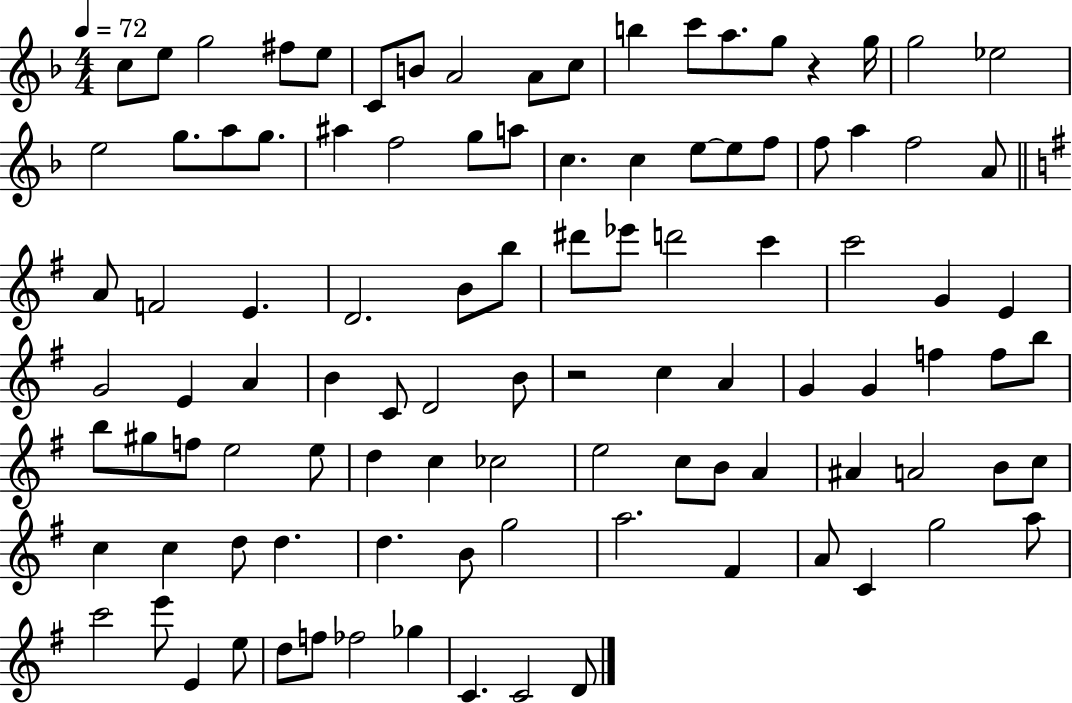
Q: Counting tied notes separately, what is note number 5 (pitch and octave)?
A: E5